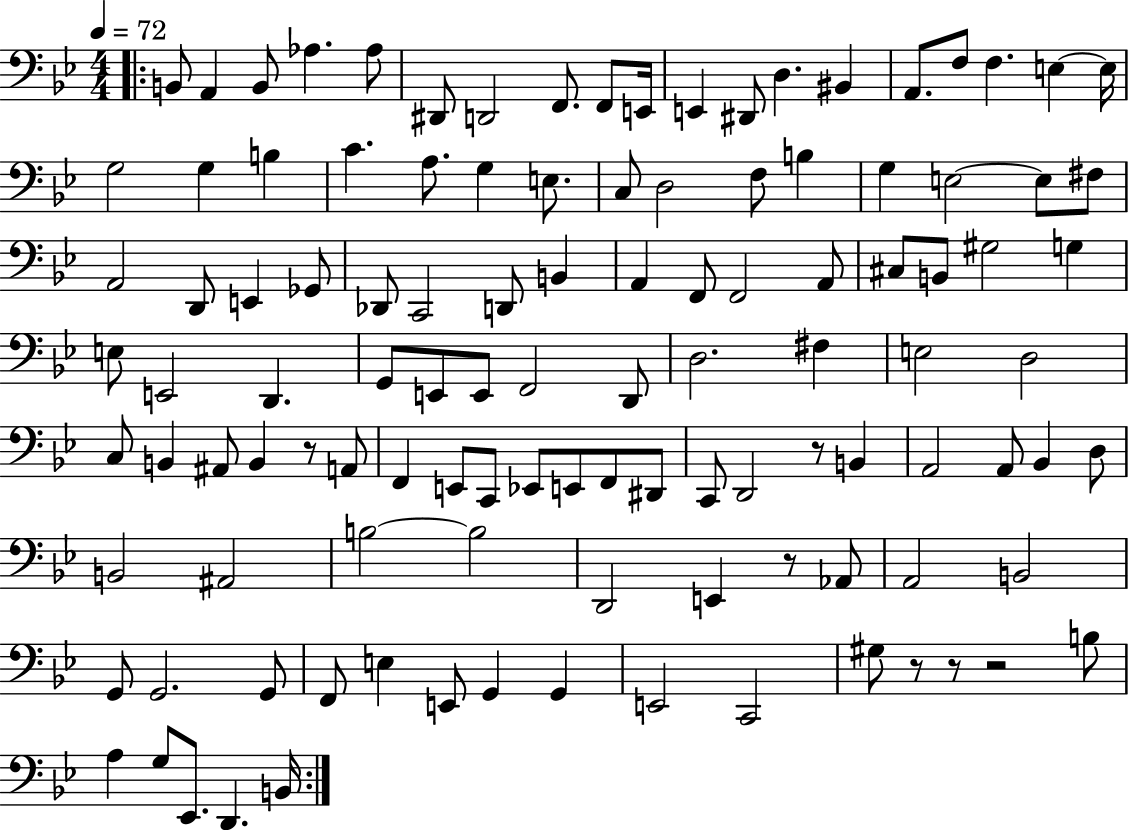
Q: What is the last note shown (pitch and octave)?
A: B2